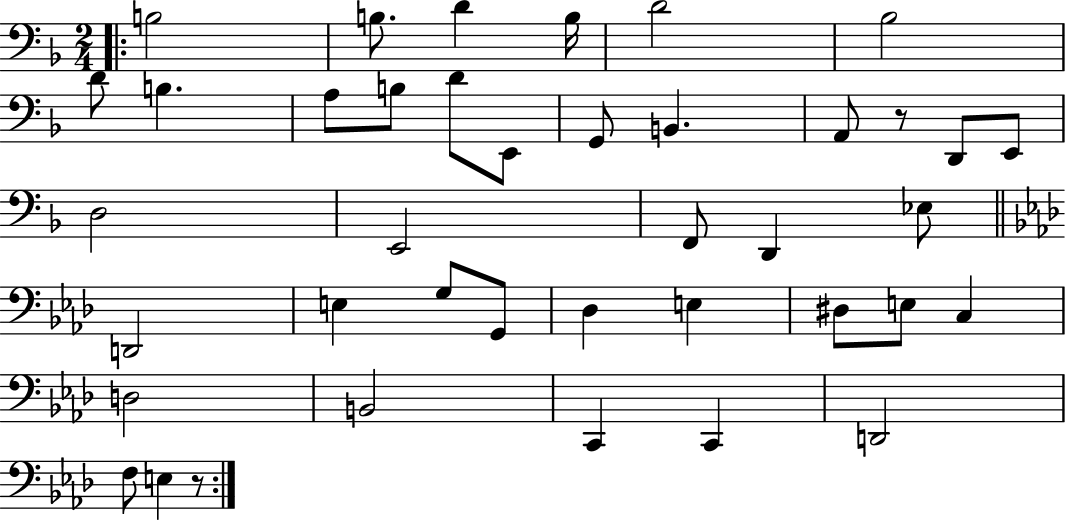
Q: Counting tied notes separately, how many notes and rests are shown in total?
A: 40